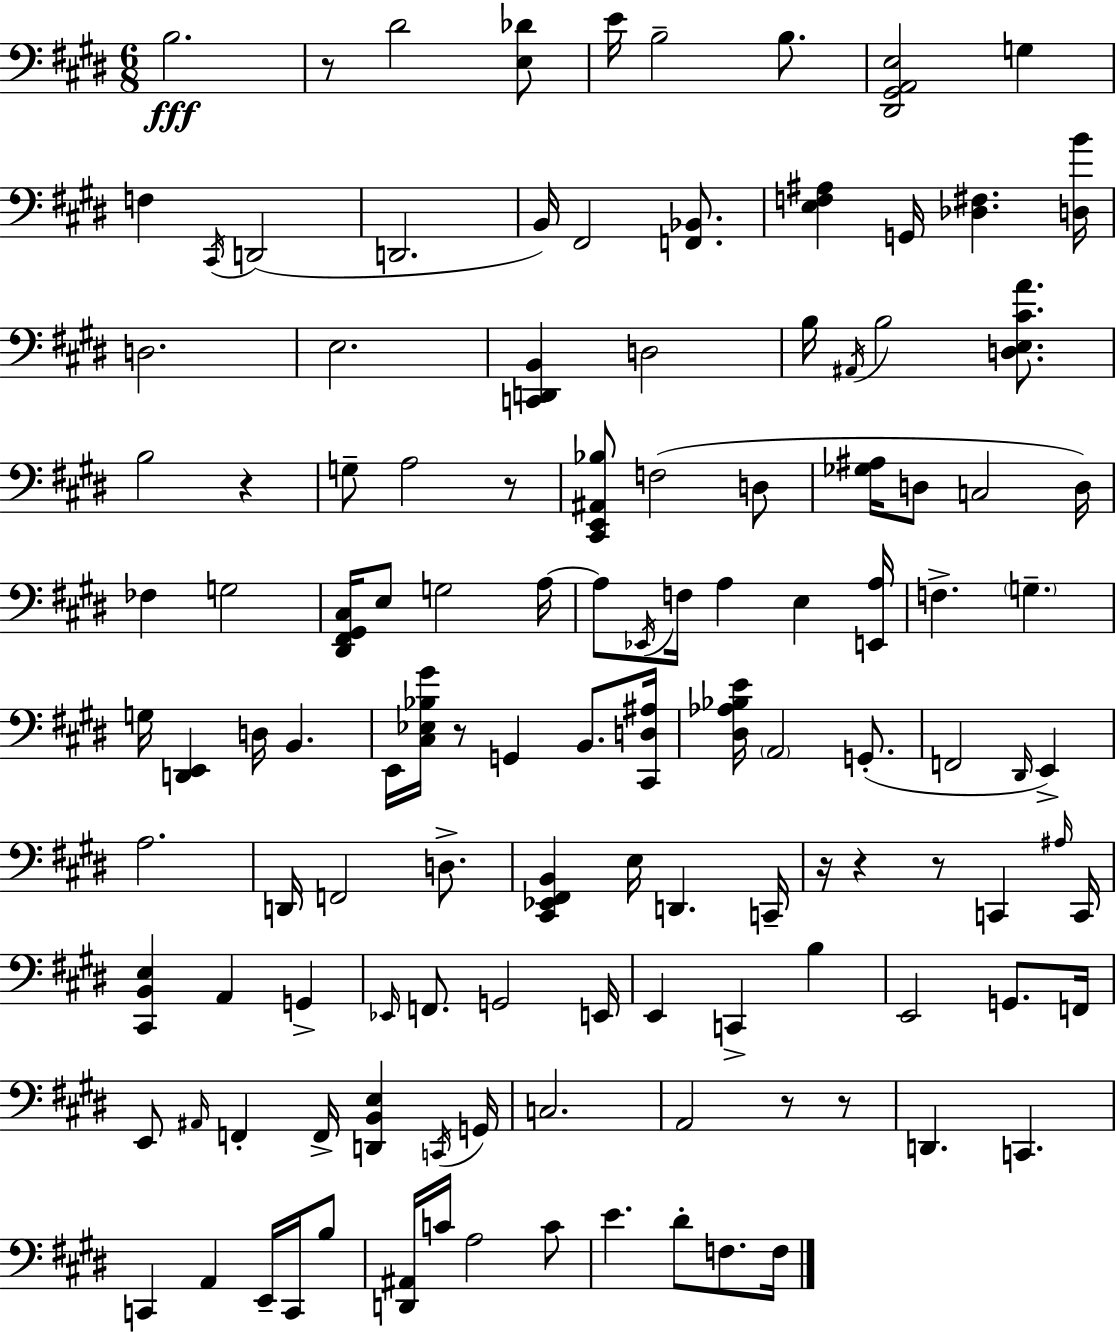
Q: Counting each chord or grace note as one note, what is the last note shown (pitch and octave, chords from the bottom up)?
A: F3